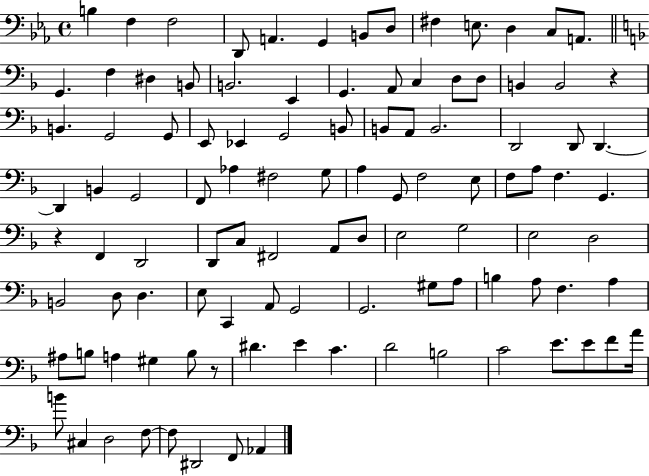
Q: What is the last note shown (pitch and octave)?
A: Ab2